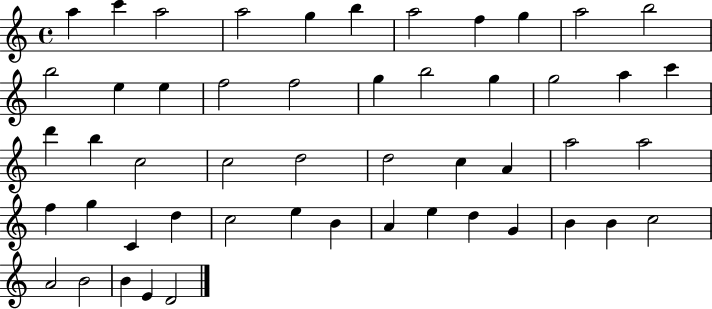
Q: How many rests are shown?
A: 0